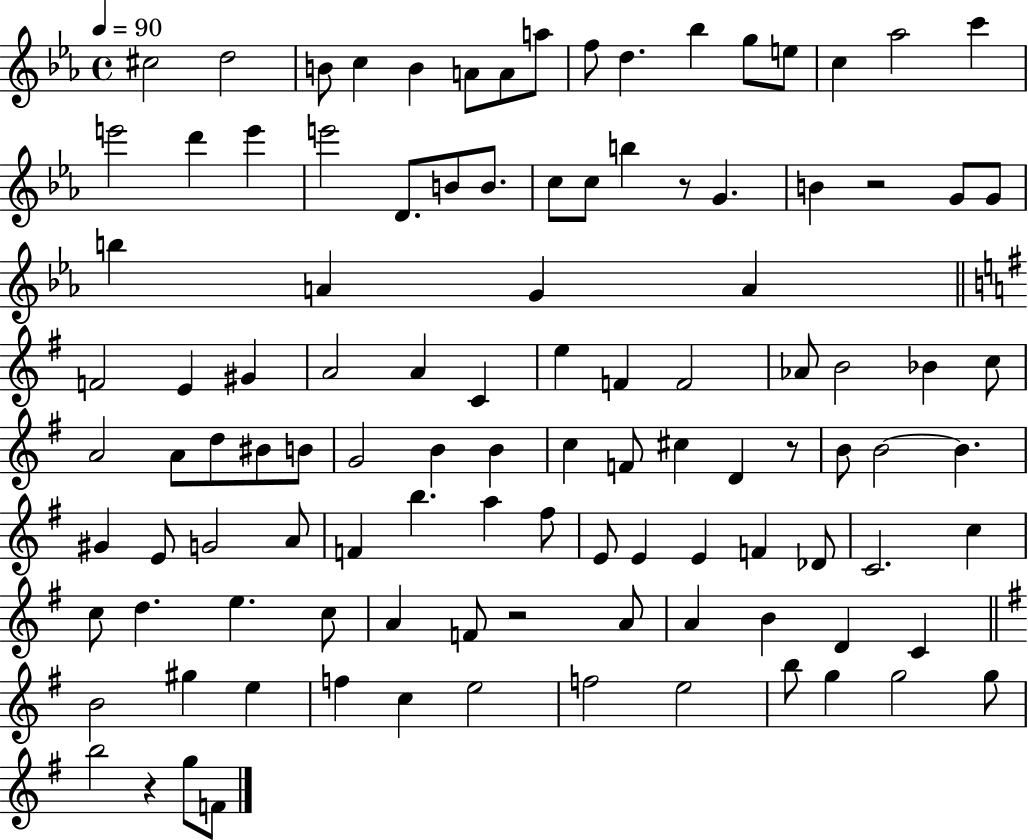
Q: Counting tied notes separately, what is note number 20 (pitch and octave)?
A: E6